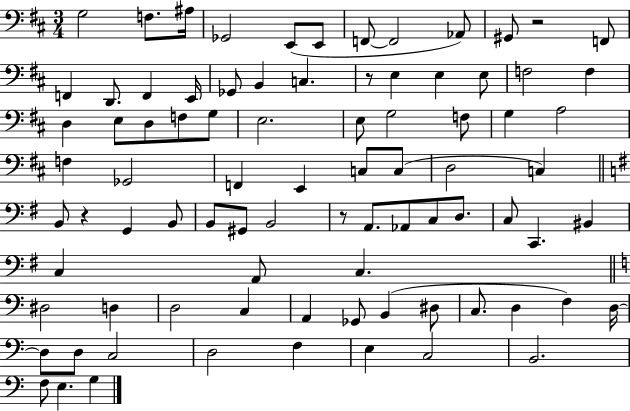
G3/h F3/e. A#3/s Gb2/h E2/e E2/e F2/e F2/h Ab2/e G#2/e R/h F2/e F2/q D2/e. F2/q E2/s Gb2/e B2/q C3/q. R/e E3/q E3/q E3/e F3/h F3/q D3/q E3/e D3/e F3/e G3/e E3/h. E3/e G3/h F3/e G3/q A3/h F3/q Gb2/h F2/q E2/q C3/e C3/e D3/h C3/q B2/e R/q G2/q B2/e B2/e G#2/e B2/h R/e A2/e. Ab2/e C3/e D3/e. C3/e C2/q. B#2/q C3/q A2/e C3/q. D#3/h D3/q D3/h C3/q A2/q Gb2/e B2/q D#3/e C3/e. D3/q F3/q D3/s D3/e D3/e C3/h D3/h F3/q E3/q C3/h B2/h. F3/e E3/q. G3/q